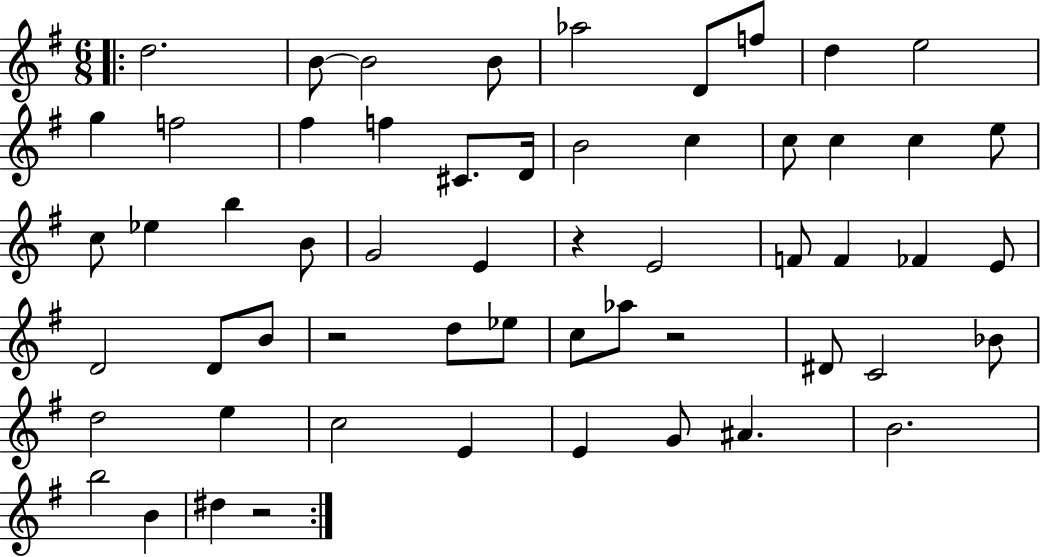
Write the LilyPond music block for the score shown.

{
  \clef treble
  \numericTimeSignature
  \time 6/8
  \key g \major
  \repeat volta 2 { \bar ".|:" d''2. | b'8~ b'2 b'8 | aes''2 d'8 f''8 | d''4 e''2 | \break g''4 f''2 | fis''4 f''4 cis'8. d'16 | b'2 c''4 | c''8 c''4 c''4 e''8 | \break c''8 ees''4 b''4 b'8 | g'2 e'4 | r4 e'2 | f'8 f'4 fes'4 e'8 | \break d'2 d'8 b'8 | r2 d''8 ees''8 | c''8 aes''8 r2 | dis'8 c'2 bes'8 | \break d''2 e''4 | c''2 e'4 | e'4 g'8 ais'4. | b'2. | \break b''2 b'4 | dis''4 r2 | }
}